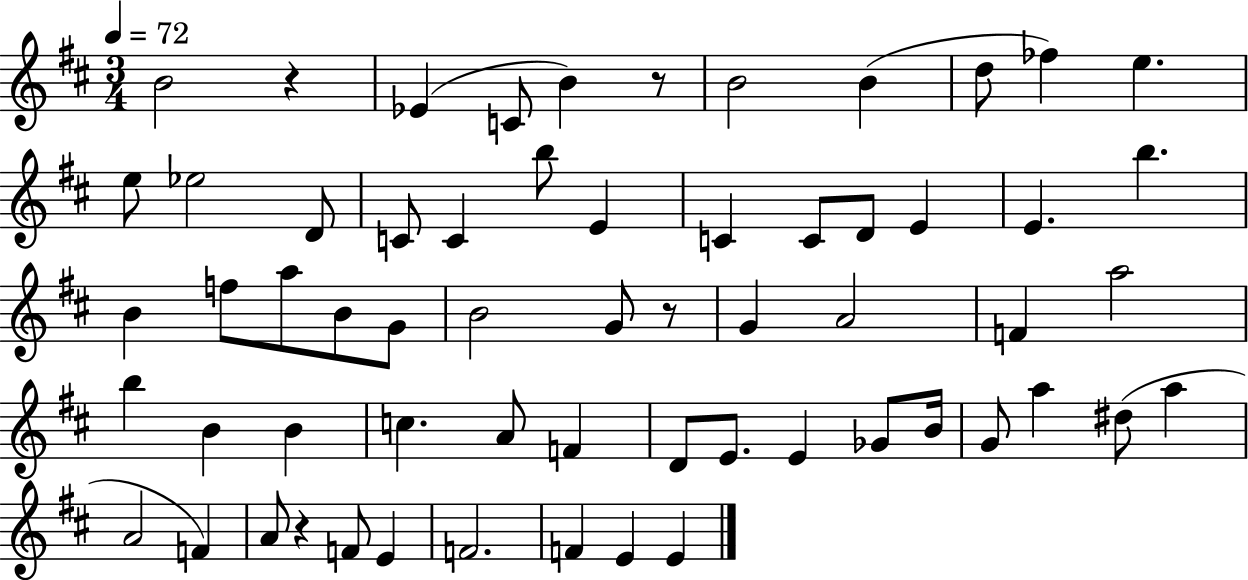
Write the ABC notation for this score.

X:1
T:
M:3/4
L:1/8
Q:1/4=72
K:D
B4 z2 | (_E2 =C B2) z | B4 (B2 | d _f2) e3 |
e _e4 D | =C =C2 b E2 | =C2 =C D E2 | E3 b3 |
B2 =f a B G | B4 G z | G2 A4 | =F2 a4 |
b2 B2 B2 | =c3 A =F2 | D E3/2 E2 _G B/2 | G a2 (^d a2 |
A4 =F2) | A z2 =F E2 | =F6 | =F2 E2 E2 |]